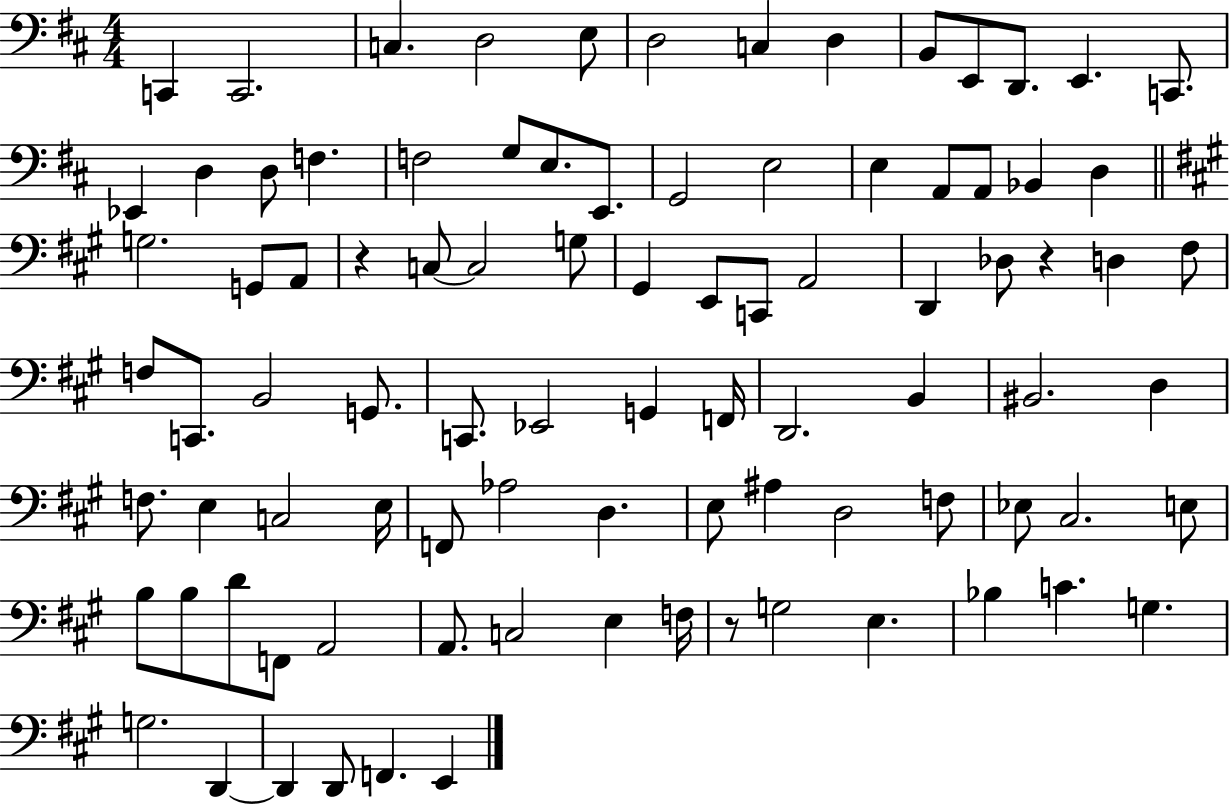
X:1
T:
M:4/4
L:1/8
K:D clef=bass
=C,,2 =C,,6 | =C,3 D,4 E, | D,4 =C,2 D,2 | B,, E,, D,,3/2 E,,3 =C,,3/2 |
_E,,2 D,2 D, =F,3 | =F,4 G, E,3/2 E,,3/2 | G,,4 E,4 | E,2 A,, A,, _B,,2 D,2 ||
K:A clef=bass
=G,6 =G,, A,, | z2 =C,- =C,4 =G, | G,,2 E,, =C,, A,,4 | D,,2 _D, z2 =D,2 F, |
=F, =C,,3/2 B,,4 =G,,3/2 | =C,,3/2 _E,,4 =G,,2 =F,,/2 | D,,6 B,,2 | ^B,,6 D,2 |
=F,3/2 E,2 =C,4 E,/2 | =F,, _A,4 D,3 | E, ^A,2 D,4 =F, | _E, C,6 =E, |
B, B, D =F,, A,,4 | A,,3/2 =C,4 E,2 =F,/2 | z =G,4 E,3 | _B,2 =C3 =G,3 |
=G,6 D,,2- | D,,2 D,, =F,,3 E,,2 |]